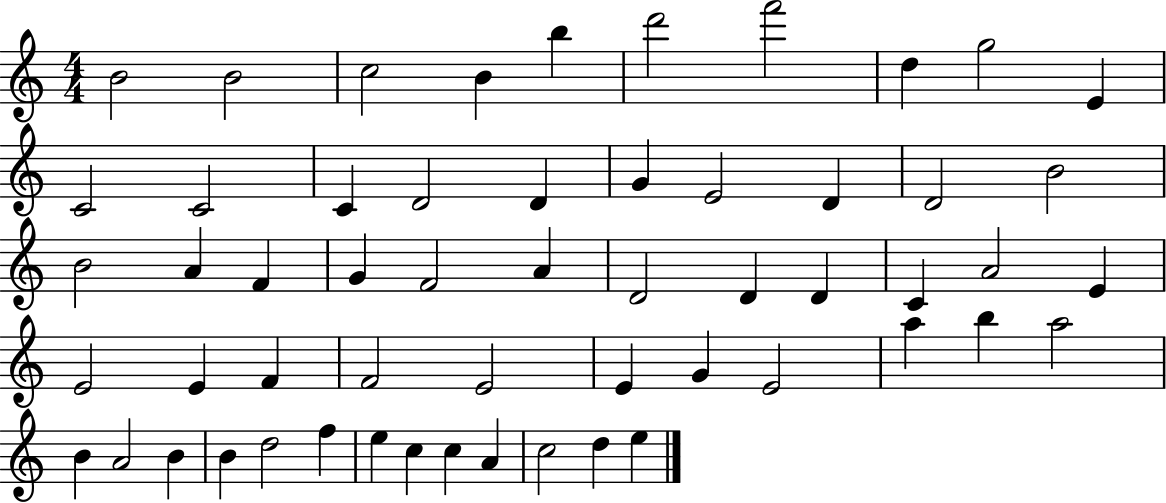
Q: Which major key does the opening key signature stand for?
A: C major